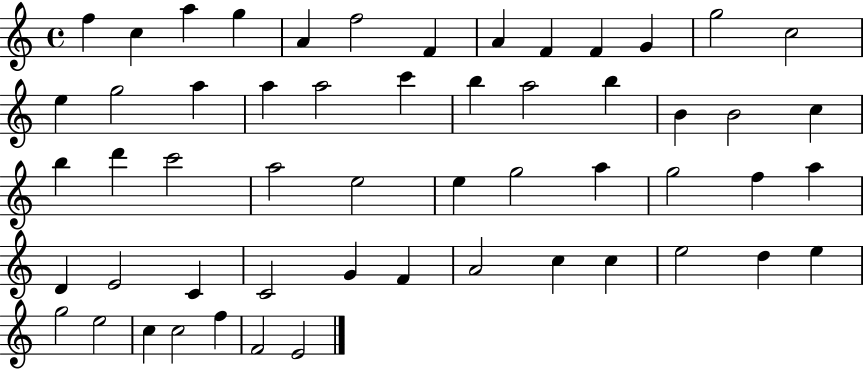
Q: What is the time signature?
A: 4/4